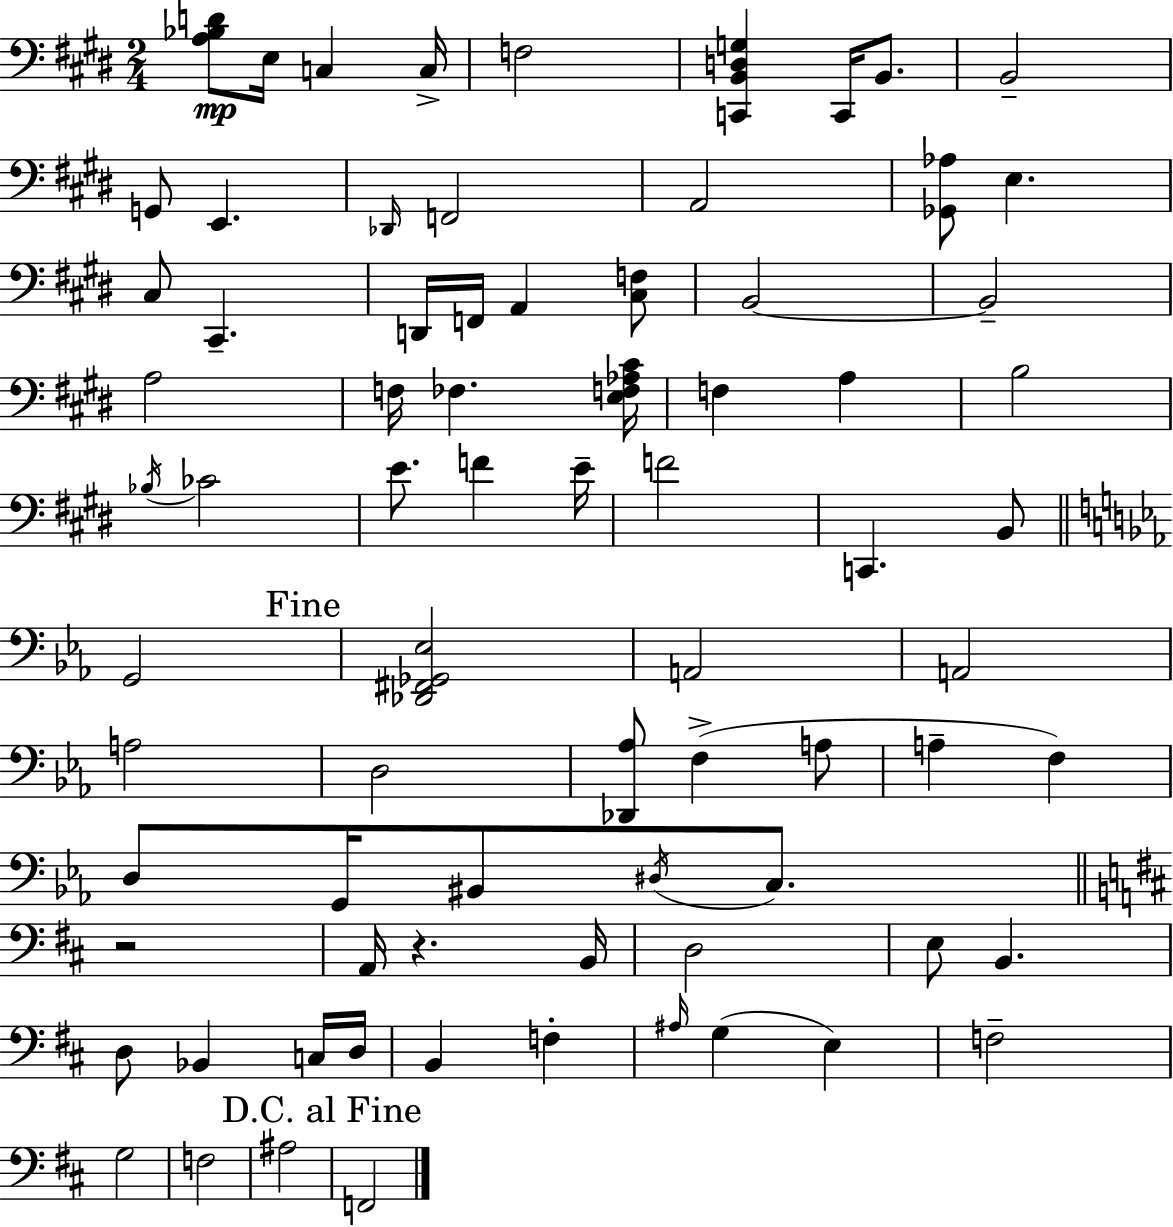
X:1
T:
M:2/4
L:1/8
K:E clef=bass
!mp![A,_B,=D] E,/2 =C,2 !accent!=C,/2 | =F,4 | [=C,,B,,=D,=G,]2 =C,,/2 B,,3/2 | !tenuto!B,,4 |
=G,, E,,3 | {_D,,/2} =F,,4 | A,,4 | [_G,,_A,] E,3 |
C, !tenuto!C,,3 | =D,,/2 =F,,/2 A,,2 [C,=F,] | B,,4- | !tenuto!B,,4 |
A,4 | =F,/2 _F,3 [E,=F,_A,C]/2 | =F,2 A,2 | B,4 |
{/_B,/2} _C4 | E3/2 =F2 !tenuto!E/2 | =F4 | =C,,3 B,, ||
K:Eb clef=bass
G,,4 "^Fine"| [_D,,^F,,_G,,E,]4 | =A,,4 | =A,,4 |
=A,4 | D,4 | [_D,,A,] (!accent!F,2 =A, | !tenuto!=A,2 F,2) |
D, G,,/2 ^B,, {/^D,/2} C,3/2 ||
K:D clef=bass
z4 | A,,/2 z3 B,,/2 | D,4 | E, B,,3 |
D, _B,,2 =C,/2 D,/2 | B,,2 .=F,2 | {^A,/2} (G,2 E,2) | !tenuto!=F,4 |
G,4 | =F,4 | ^A,4 | =F,,4 "^D.C. al Fine"|]